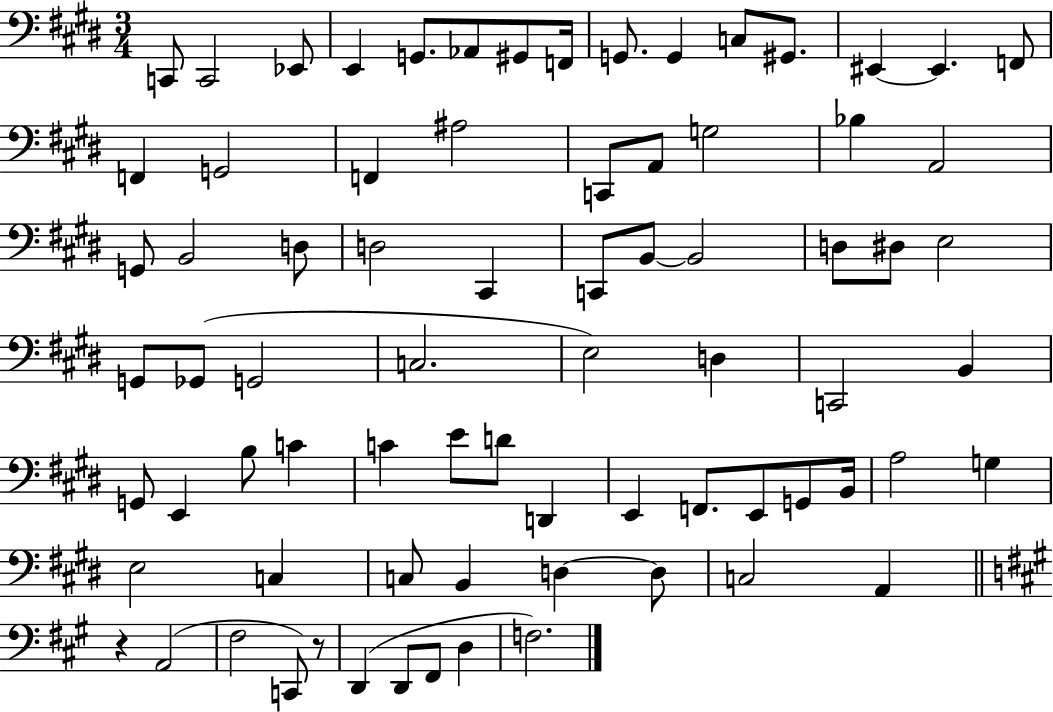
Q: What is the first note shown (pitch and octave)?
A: C2